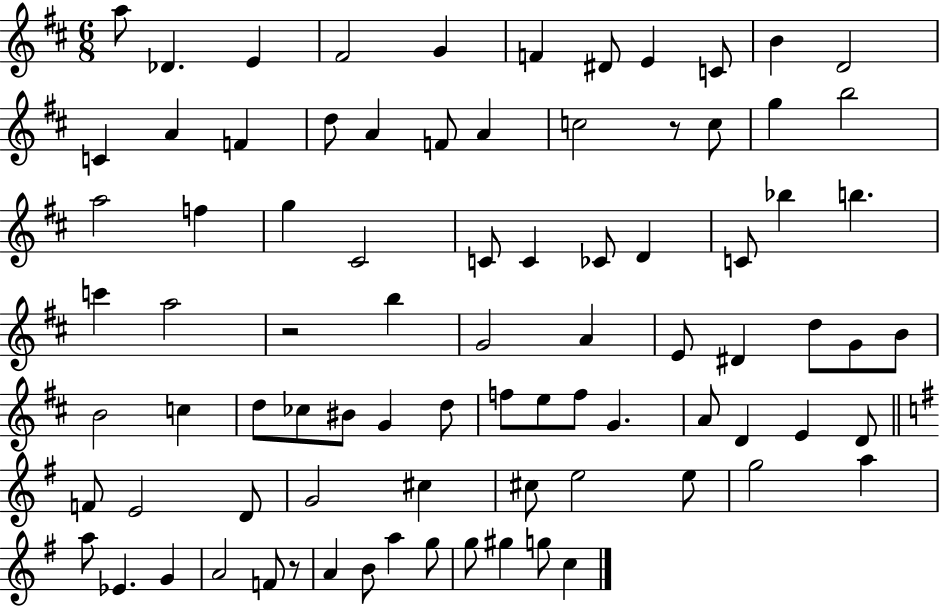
A5/e Db4/q. E4/q F#4/h G4/q F4/q D#4/e E4/q C4/e B4/q D4/h C4/q A4/q F4/q D5/e A4/q F4/e A4/q C5/h R/e C5/e G5/q B5/h A5/h F5/q G5/q C#4/h C4/e C4/q Cb4/e D4/q C4/e Bb5/q B5/q. C6/q A5/h R/h B5/q G4/h A4/q E4/e D#4/q D5/e G4/e B4/e B4/h C5/q D5/e Cb5/e B#4/e G4/q D5/e F5/e E5/e F5/e G4/q. A4/e D4/q E4/q D4/e F4/e E4/h D4/e G4/h C#5/q C#5/e E5/h E5/e G5/h A5/q A5/e Eb4/q. G4/q A4/h F4/e R/e A4/q B4/e A5/q G5/e G5/e G#5/q G5/e C5/q